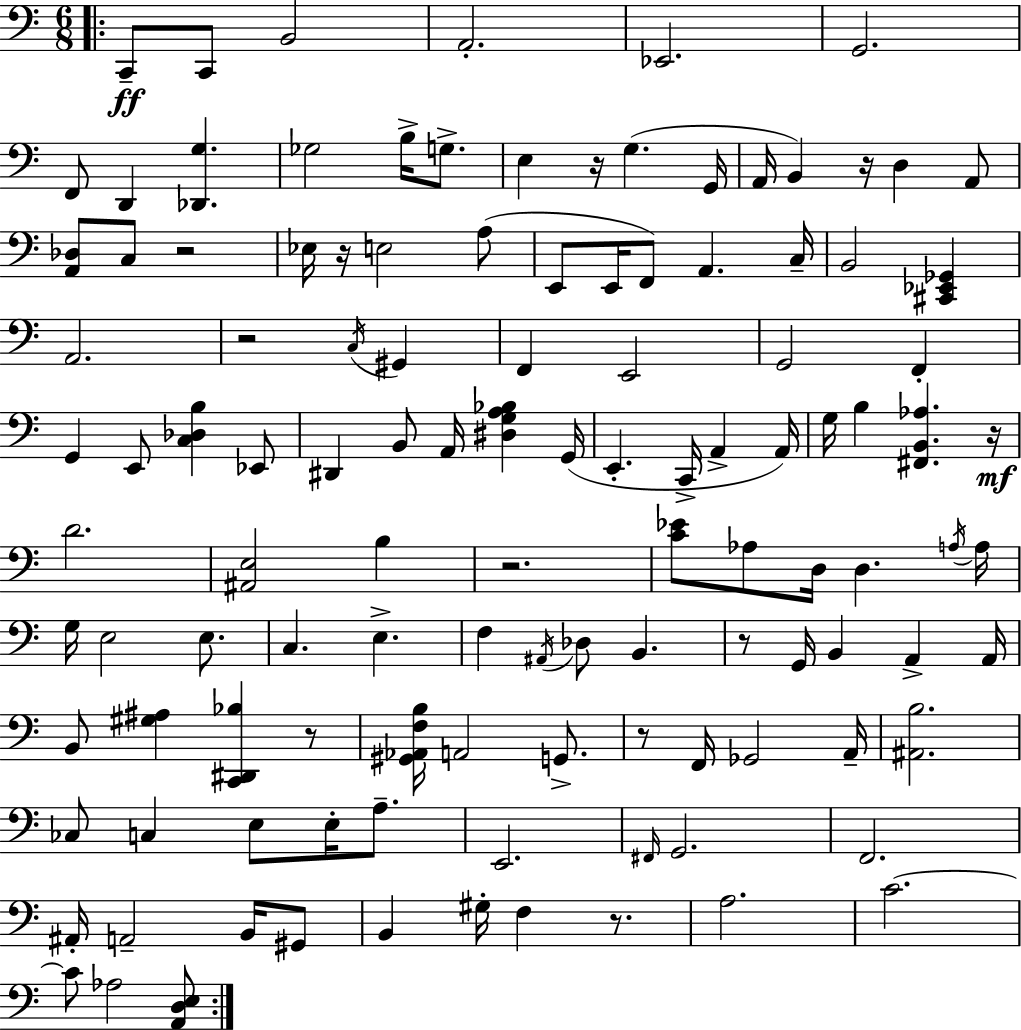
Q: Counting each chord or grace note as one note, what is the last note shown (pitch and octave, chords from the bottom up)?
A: [A2,D3,E3]